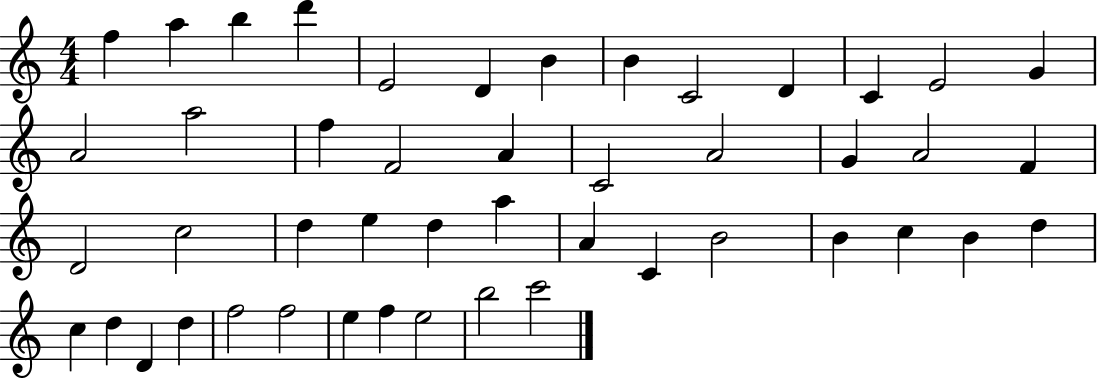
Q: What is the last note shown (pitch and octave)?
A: C6